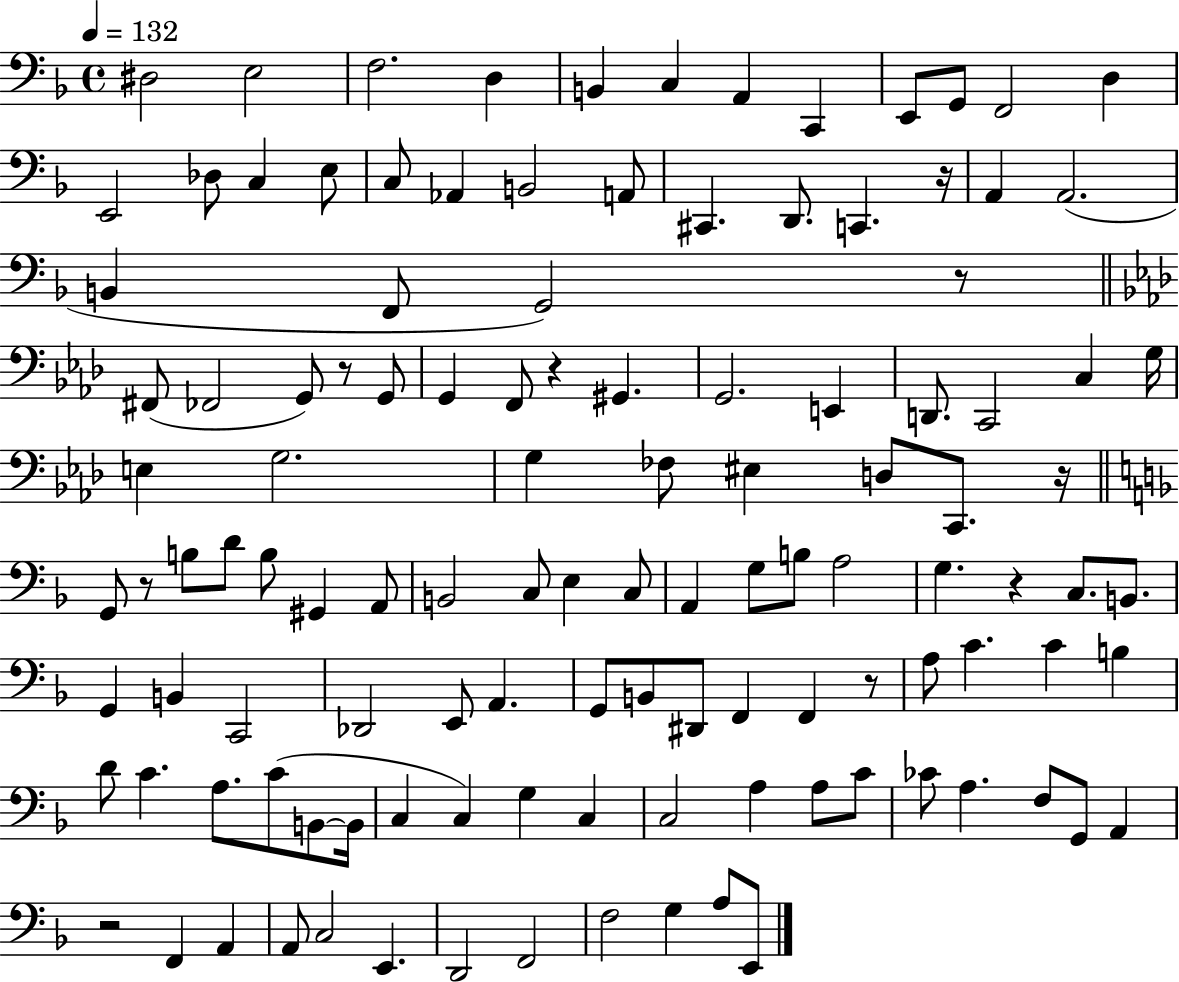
{
  \clef bass
  \time 4/4
  \defaultTimeSignature
  \key f \major
  \tempo 4 = 132
  dis2 e2 | f2. d4 | b,4 c4 a,4 c,4 | e,8 g,8 f,2 d4 | \break e,2 des8 c4 e8 | c8 aes,4 b,2 a,8 | cis,4. d,8. c,4. r16 | a,4 a,2.( | \break b,4 f,8 g,2) r8 | \bar "||" \break \key f \minor fis,8( fes,2 g,8) r8 g,8 | g,4 f,8 r4 gis,4. | g,2. e,4 | d,8. c,2 c4 g16 | \break e4 g2. | g4 fes8 eis4 d8 c,8. r16 | \bar "||" \break \key d \minor g,8 r8 b8 d'8 b8 gis,4 a,8 | b,2 c8 e4 c8 | a,4 g8 b8 a2 | g4. r4 c8. b,8. | \break g,4 b,4 c,2 | des,2 e,8 a,4. | g,8 b,8 dis,8 f,4 f,4 r8 | a8 c'4. c'4 b4 | \break d'8 c'4. a8. c'8( b,8~ b,16 | c4 c4) g4 c4 | c2 a4 a8 c'8 | ces'8 a4. f8 g,8 a,4 | \break r2 f,4 a,4 | a,8 c2 e,4. | d,2 f,2 | f2 g4 a8 e,8 | \break \bar "|."
}